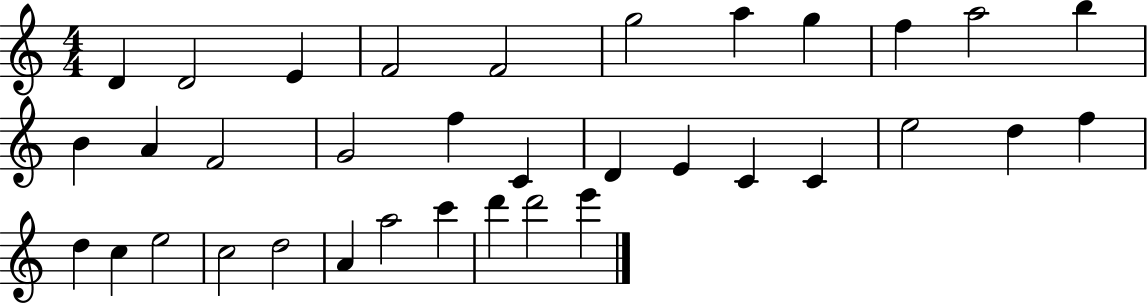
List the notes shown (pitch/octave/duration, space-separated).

D4/q D4/h E4/q F4/h F4/h G5/h A5/q G5/q F5/q A5/h B5/q B4/q A4/q F4/h G4/h F5/q C4/q D4/q E4/q C4/q C4/q E5/h D5/q F5/q D5/q C5/q E5/h C5/h D5/h A4/q A5/h C6/q D6/q D6/h E6/q